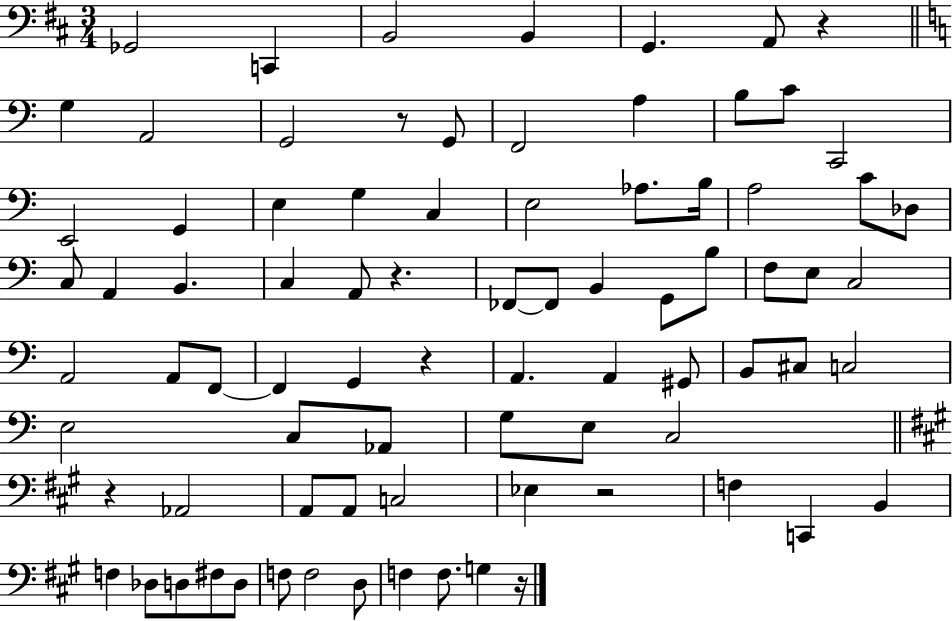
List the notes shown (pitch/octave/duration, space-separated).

Gb2/h C2/q B2/h B2/q G2/q. A2/e R/q G3/q A2/h G2/h R/e G2/e F2/h A3/q B3/e C4/e C2/h E2/h G2/q E3/q G3/q C3/q E3/h Ab3/e. B3/s A3/h C4/e Db3/e C3/e A2/q B2/q. C3/q A2/e R/q. Fb2/e Fb2/e B2/q G2/e B3/e F3/e E3/e C3/h A2/h A2/e F2/e F2/q G2/q R/q A2/q. A2/q G#2/e B2/e C#3/e C3/h E3/h C3/e Ab2/e G3/e E3/e C3/h R/q Ab2/h A2/e A2/e C3/h Eb3/q R/h F3/q C2/q B2/q F3/q Db3/e D3/e F#3/e D3/e F3/e F3/h D3/e F3/q F3/e. G3/q R/s